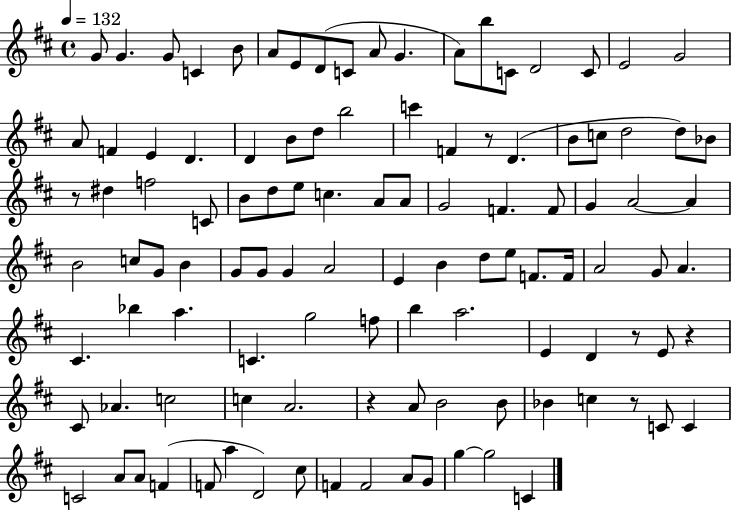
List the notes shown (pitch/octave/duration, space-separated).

G4/e G4/q. G4/e C4/q B4/e A4/e E4/e D4/e C4/e A4/e G4/q. A4/e B5/e C4/e D4/h C4/e E4/h G4/h A4/e F4/q E4/q D4/q. D4/q B4/e D5/e B5/h C6/q F4/q R/e D4/q. B4/e C5/e D5/h D5/e Bb4/e R/e D#5/q F5/h C4/e B4/e D5/e E5/e C5/q. A4/e A4/e G4/h F4/q. F4/e G4/q A4/h A4/q B4/h C5/e G4/e B4/q G4/e G4/e G4/q A4/h E4/q B4/q D5/e E5/e F4/e. F4/s A4/h G4/e A4/q. C#4/q. Bb5/q A5/q. C4/q. G5/h F5/e B5/q A5/h. E4/q D4/q R/e E4/e R/q C#4/e Ab4/q. C5/h C5/q A4/h. R/q A4/e B4/h B4/e Bb4/q C5/q R/e C4/e C4/q C4/h A4/e A4/e F4/q F4/e A5/q D4/h C#5/e F4/q F4/h A4/e G4/e G5/q G5/h C4/q